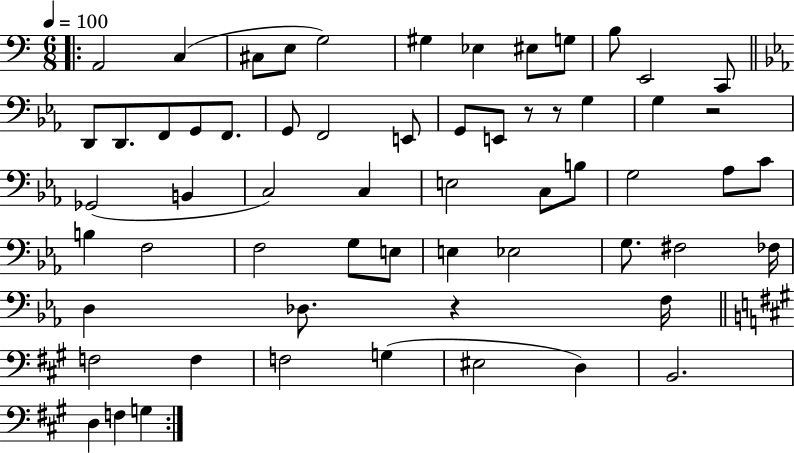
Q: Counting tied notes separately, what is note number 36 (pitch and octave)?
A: F3